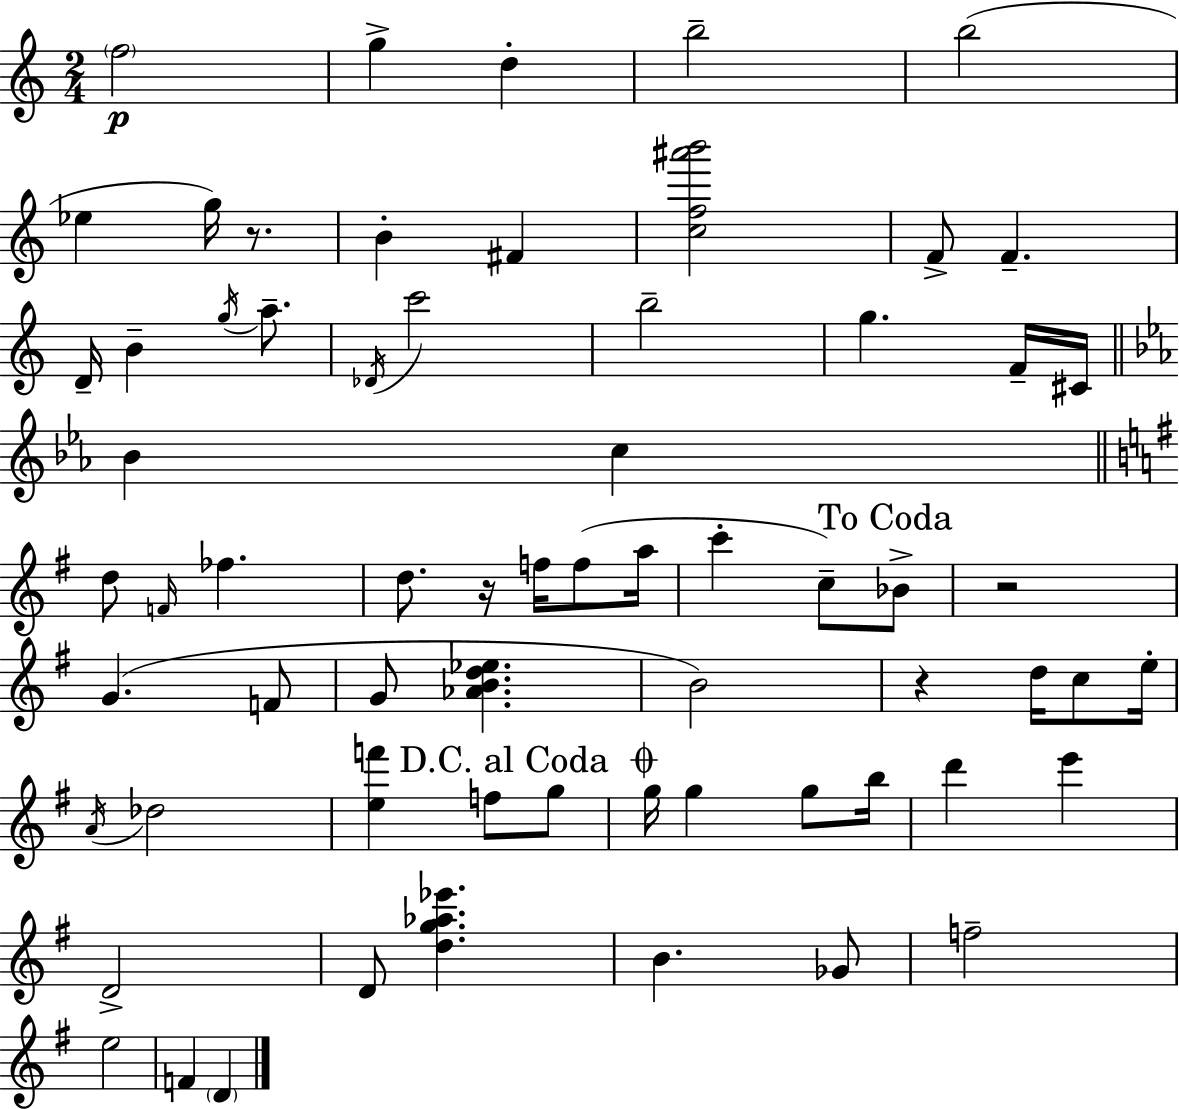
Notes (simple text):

F5/h G5/q D5/q B5/h B5/h Eb5/q G5/s R/e. B4/q F#4/q [C5,F5,A#6,B6]/h F4/e F4/q. D4/s B4/q {G5/s} A5/e. {Db4/s} C6/h B5/h G5/q. F4/s C#4/s Bb4/q C5/q D5/e {F4/s} Fb5/q. D5/e. R/s F5/s F5/e A5/s C6/q C5/e Bb4/e R/h G4/q. F4/e G4/e [Ab4,B4,D5,Eb5]/q. B4/h R/q D5/s C5/e E5/s {A4/s} Db5/h [E5,F6]/q F5/e G5/e G5/s G5/q G5/e B5/s D6/q E6/q D4/h D4/e [D5,G5,Ab5,Eb6]/q. B4/q. Gb4/e F5/h E5/h F4/q D4/q